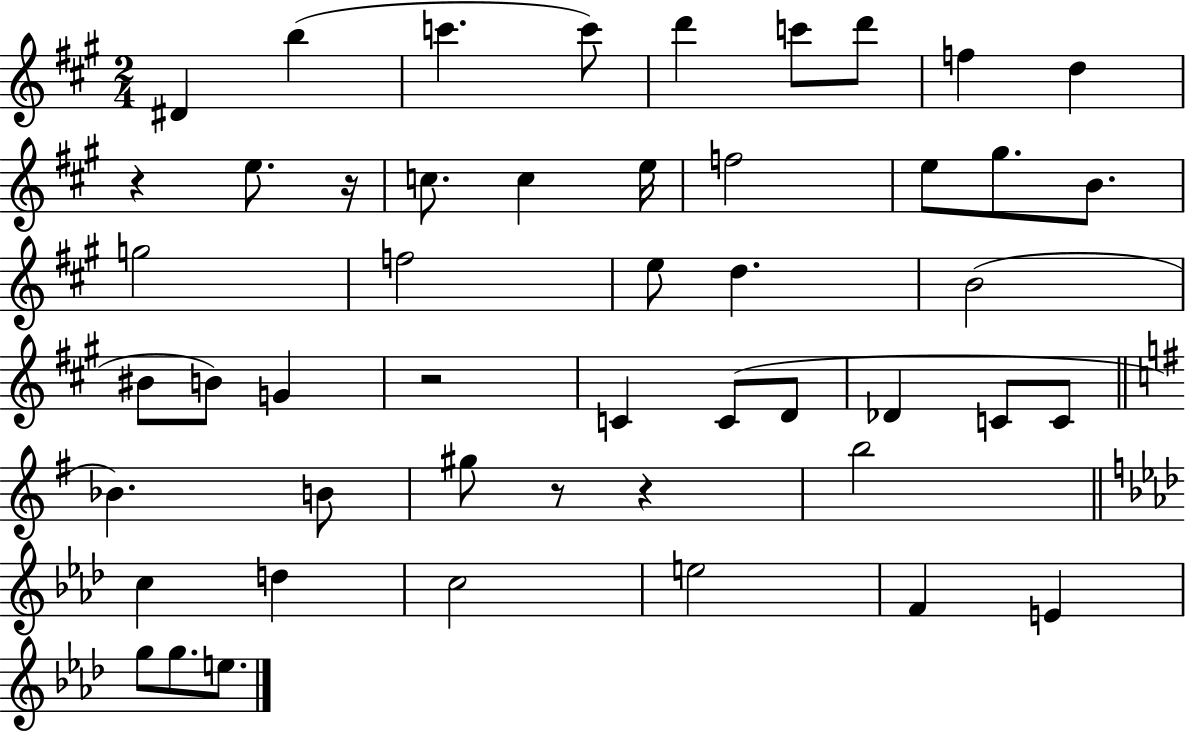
X:1
T:
M:2/4
L:1/8
K:A
^D2 (b2 | =c'3 =c') | d'2 =c' d' | =f2 d2 |
z2 e3/2 z/2 | =c3/2 =c2 e/2 | =f4 | e g3/2 B3/2 |
=g4 | =f4 | e d3 | (B4 |
^B =B) =G2 | z4 | =C2 (=C D | _D2 =C =C ||
K:Em
_B3) =B | ^g z z2 | b4 ||
K:Ab
c2 =d2 | c4 | =e4 | F2 =E2 |
g g3/2 =e3/2 |]